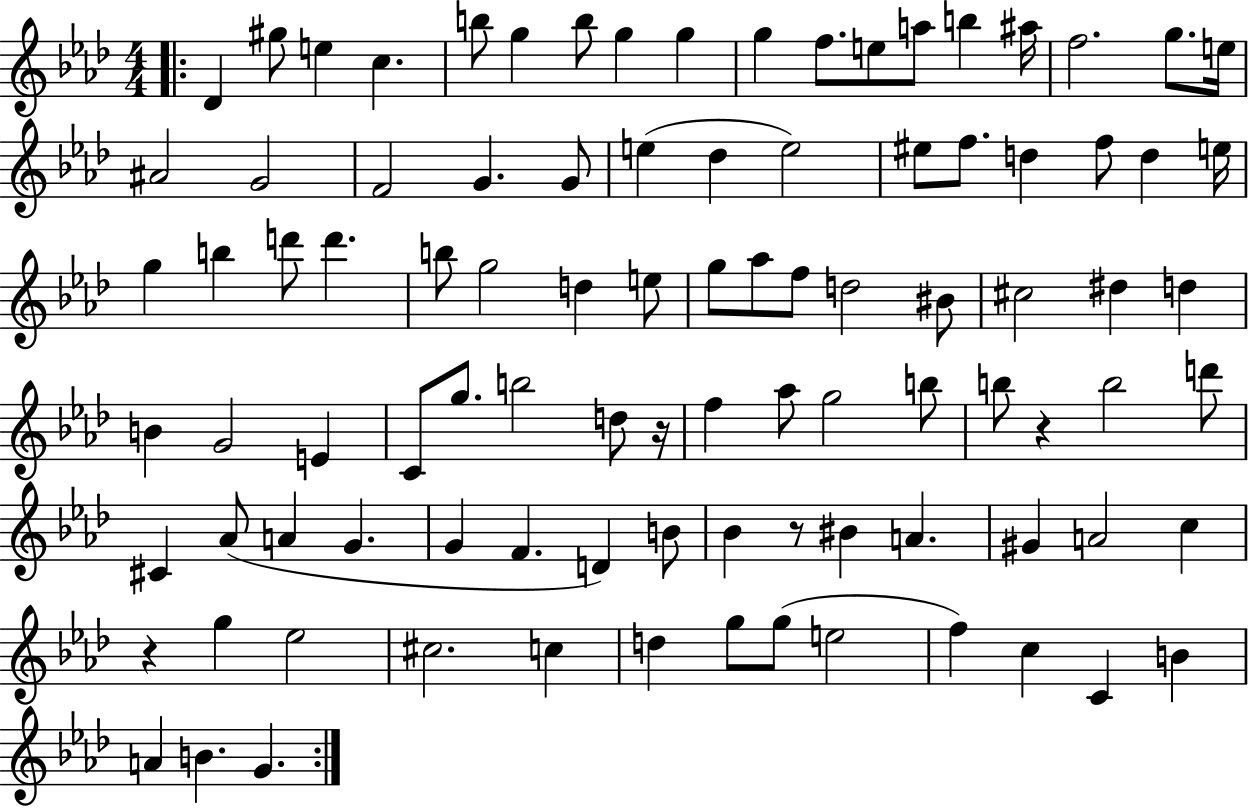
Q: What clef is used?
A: treble